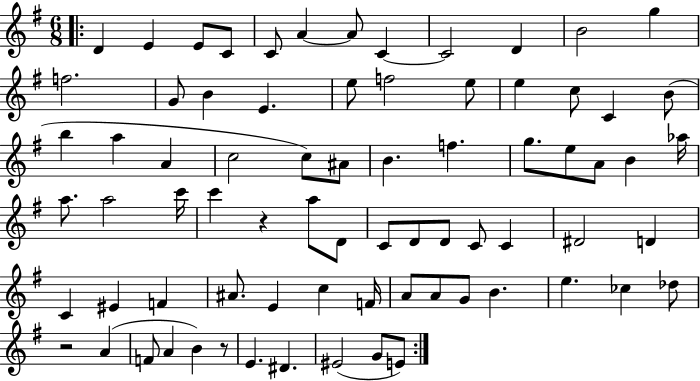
{
  \clef treble
  \numericTimeSignature
  \time 6/8
  \key g \major
  \repeat volta 2 { \bar ".|:" d'4 e'4 e'8 c'8 | c'8 a'4~ a'8 c'4~ | c'2 d'4 | b'2 g''4 | \break f''2. | g'8 b'4 e'4. | e''8 f''2 e''8 | e''4 c''8 c'4 b'8( | \break b''4 a''4 a'4 | c''2 c''8) ais'8 | b'4. f''4. | g''8. e''8 a'8 b'4 aes''16 | \break a''8. a''2 c'''16 | c'''4 r4 a''8 d'8 | c'8 d'8 d'8 c'8 c'4 | dis'2 d'4 | \break c'4 eis'4 f'4 | ais'8. e'4 c''4 f'16 | a'8 a'8 g'8 b'4. | e''4. ces''4 des''8 | \break r2 a'4( | f'8 a'4 b'4) r8 | e'4. dis'4. | eis'2( g'8 e'8) | \break }
}